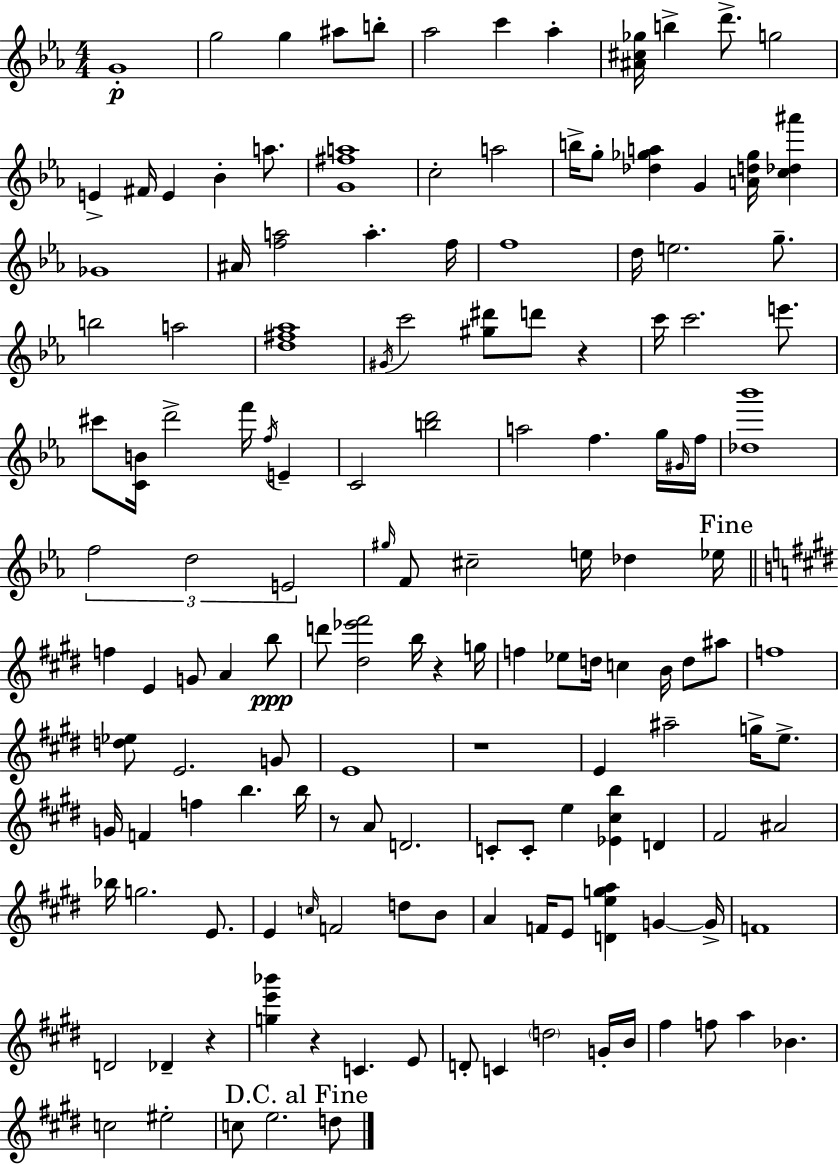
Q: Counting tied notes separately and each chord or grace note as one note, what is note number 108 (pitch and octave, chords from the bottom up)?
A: Bb5